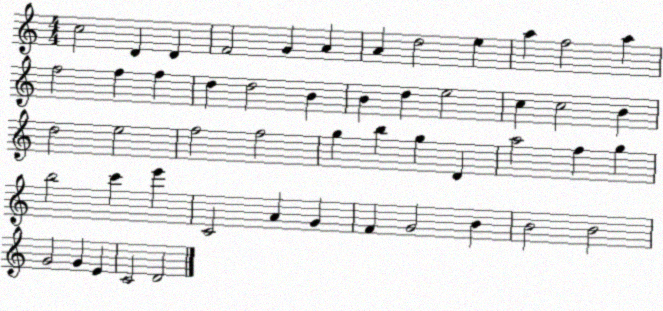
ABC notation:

X:1
T:
M:4/4
L:1/8
K:C
c4 D2 D2 | F4 G2 A2 | A2 d4 e2 | a2 f4 a2 |
f4 f2 f2 | d2 d4 B2 | B2 d2 e4 | c2 c4 B2 |
d4 e4 | f4 f4 | g2 b2 g2 D2 | a4 f2 g2 |
b4 c'2 e'2 | C4 A2 G2 | F2 G4 B2 | B4 B4 |
G4 G2 E2 | C4 D4 |]